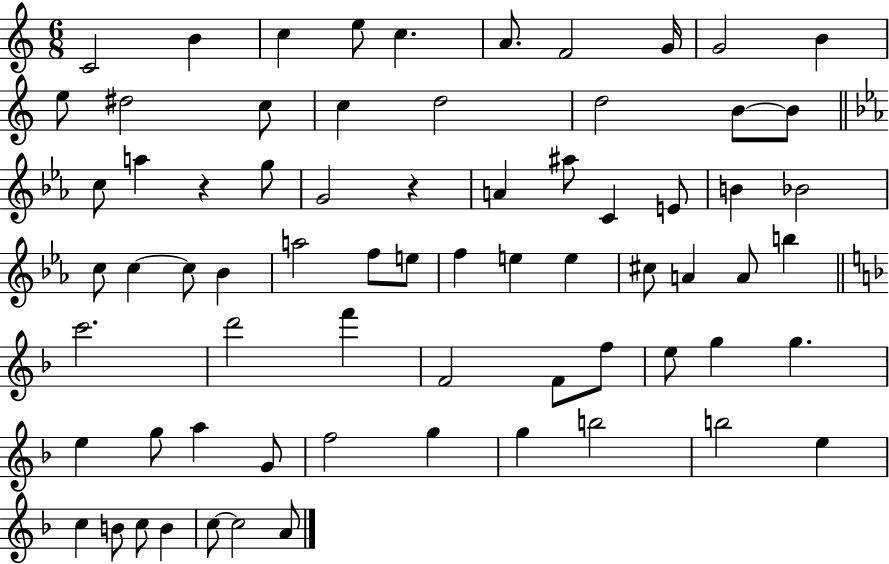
{
  \clef treble
  \numericTimeSignature
  \time 6/8
  \key c \major
  c'2 b'4 | c''4 e''8 c''4. | a'8. f'2 g'16 | g'2 b'4 | \break e''8 dis''2 c''8 | c''4 d''2 | d''2 b'8~ b'8 | \bar "||" \break \key c \minor c''8 a''4 r4 g''8 | g'2 r4 | a'4 ais''8 c'4 e'8 | b'4 bes'2 | \break c''8 c''4~ c''8 bes'4 | a''2 f''8 e''8 | f''4 e''4 e''4 | cis''8 a'4 a'8 b''4 | \break \bar "||" \break \key f \major c'''2. | d'''2 f'''4 | f'2 f'8 f''8 | e''8 g''4 g''4. | \break e''4 g''8 a''4 g'8 | f''2 g''4 | g''4 b''2 | b''2 e''4 | \break c''4 b'8 c''8 b'4 | c''8~ c''2 a'8 | \bar "|."
}